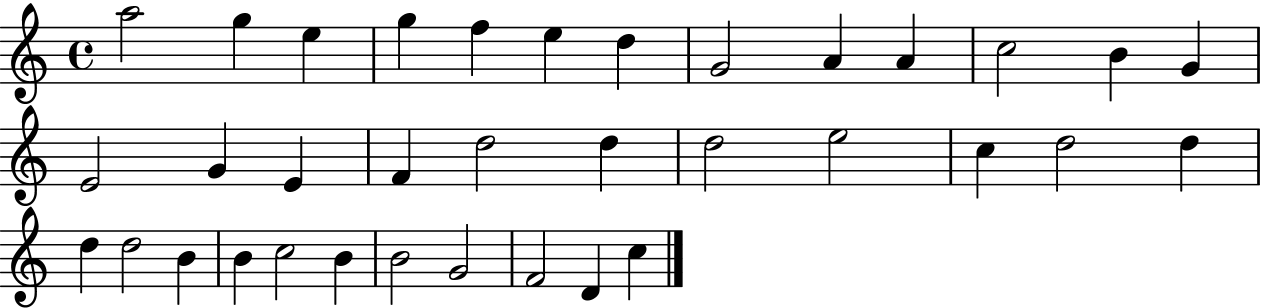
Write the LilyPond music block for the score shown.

{
  \clef treble
  \time 4/4
  \defaultTimeSignature
  \key c \major
  a''2 g''4 e''4 | g''4 f''4 e''4 d''4 | g'2 a'4 a'4 | c''2 b'4 g'4 | \break e'2 g'4 e'4 | f'4 d''2 d''4 | d''2 e''2 | c''4 d''2 d''4 | \break d''4 d''2 b'4 | b'4 c''2 b'4 | b'2 g'2 | f'2 d'4 c''4 | \break \bar "|."
}